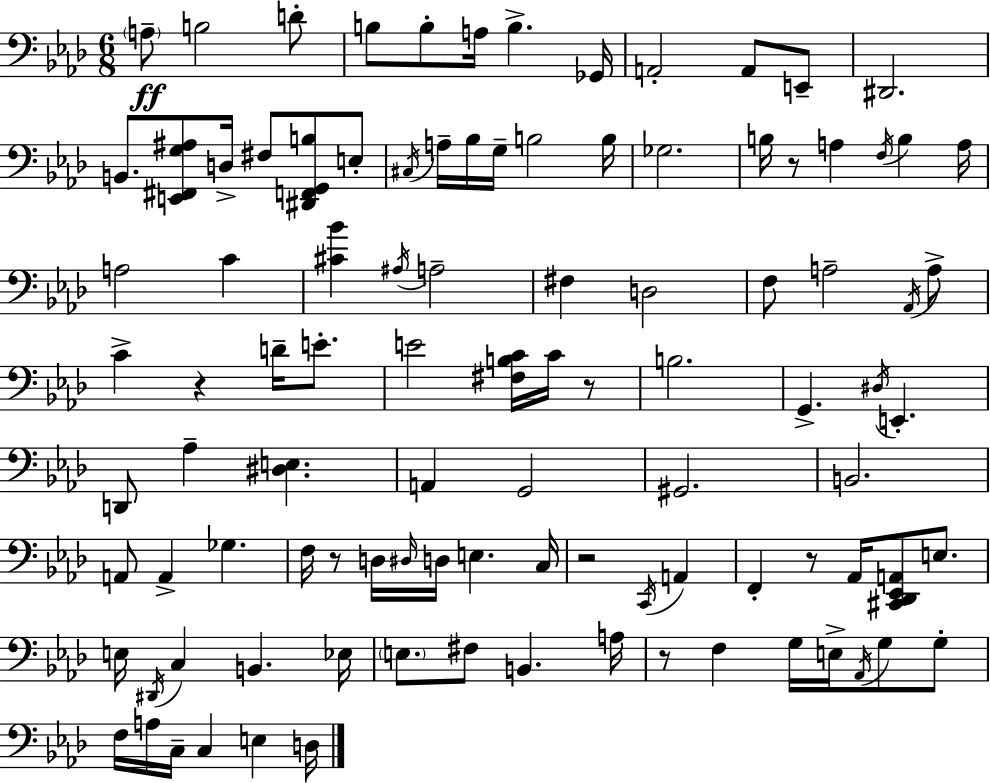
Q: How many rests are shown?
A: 7